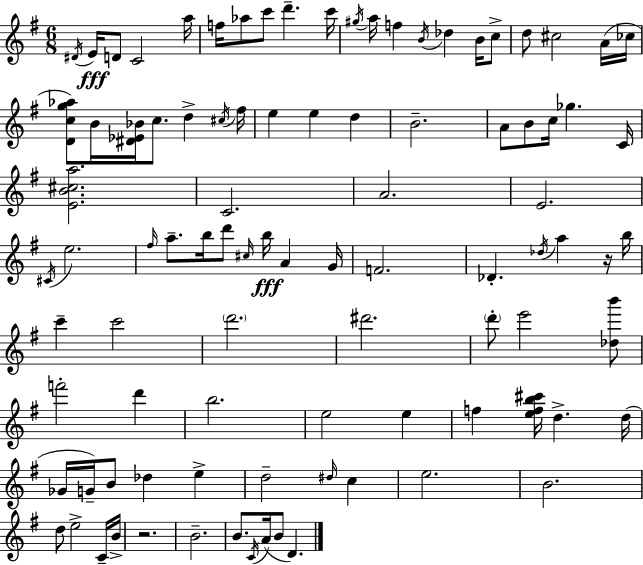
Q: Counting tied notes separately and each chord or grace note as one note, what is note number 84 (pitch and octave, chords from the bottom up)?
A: E5